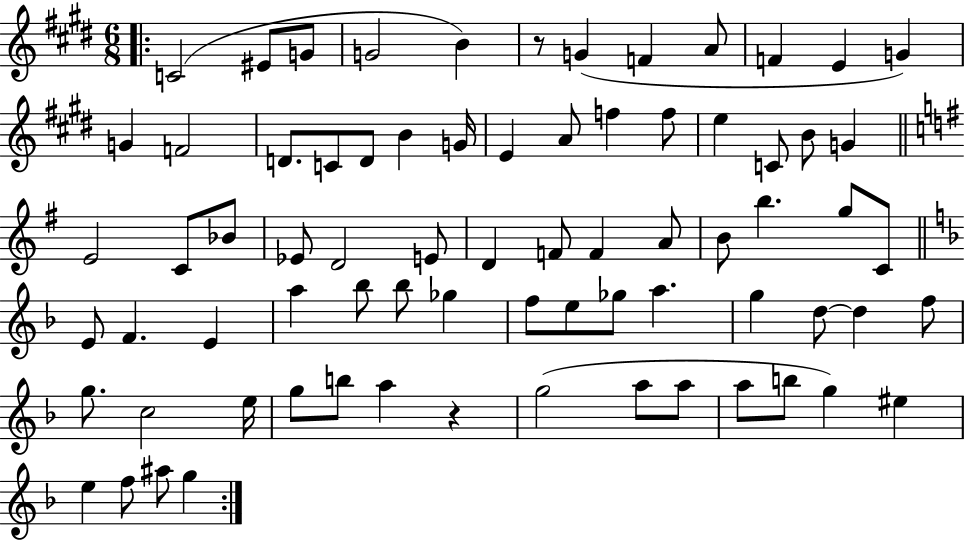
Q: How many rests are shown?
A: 2